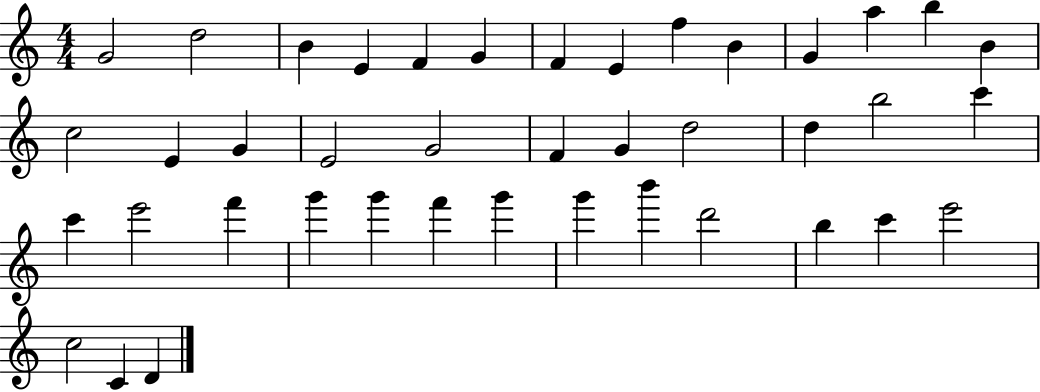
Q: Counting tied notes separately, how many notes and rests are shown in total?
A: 41